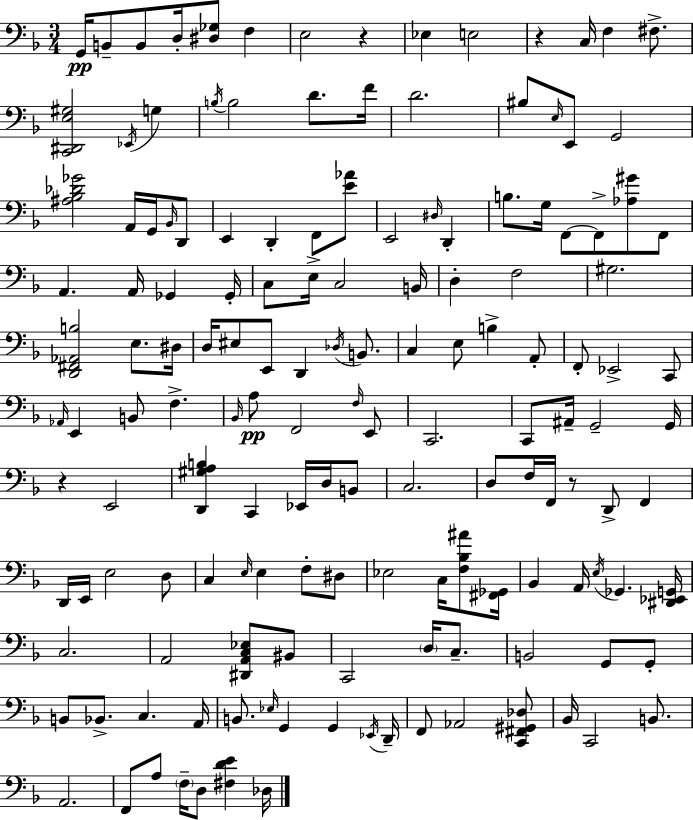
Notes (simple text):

G2/s B2/e B2/e D3/s [D#3,Gb3]/e F3/q E3/h R/q Eb3/q E3/h R/q C3/s F3/q F#3/e. [C2,D#2,E3,G#3]/h {Eb2/s} G3/q {B3/s} B3/h D4/e. F4/s D4/h. B#3/e {E3/s} E2/e G2/h [A#3,Bb3,Db4,Gb4]/h A2/s G2/s {Bb2/s} D2/e E2/q D2/q F2/e [E4,Ab4]/e E2/h {D#3/s} D2/q B3/e. G3/s F2/e F2/e [Ab3,G#4]/e F2/e A2/q. A2/s Gb2/q Gb2/s C3/e E3/s C3/h B2/s D3/q F3/h G#3/h. [D2,F#2,Ab2,B3]/h E3/e. D#3/s D3/s E#3/e E2/e D2/q {Db3/s} B2/e. C3/q E3/e B3/q A2/e F2/e Eb2/h C2/e {Ab2/s} E2/q B2/e F3/q. {Bb2/s} A3/e F2/h {F3/s} E2/e C2/h. C2/e A#2/s G2/h G2/s R/q E2/h [D2,G#3,A3,B3]/q C2/q Eb2/s D3/s B2/e C3/h. D3/e F3/s F2/s R/e D2/e F2/q D2/s E2/s E3/h D3/e C3/q {E3/s} E3/q F3/e D#3/e Eb3/h C3/s [F3,Bb3,A#4]/e [F#2,Gb2]/s Bb2/q A2/s {E3/s} Gb2/q. [D#2,Eb2,G2]/s C3/h. A2/h [D#2,A2,C3,Eb3]/e B#2/e C2/h D3/s C3/e. B2/h G2/e G2/e B2/e Bb2/e. C3/q. A2/s B2/e. {Eb3/s} G2/q G2/q {Eb2/s} D2/s F2/e Ab2/h [C2,F#2,G#2,Db3]/e Bb2/s C2/h B2/e. A2/h. F2/e A3/e F3/s D3/e [F#3,D4,E4]/q Db3/s